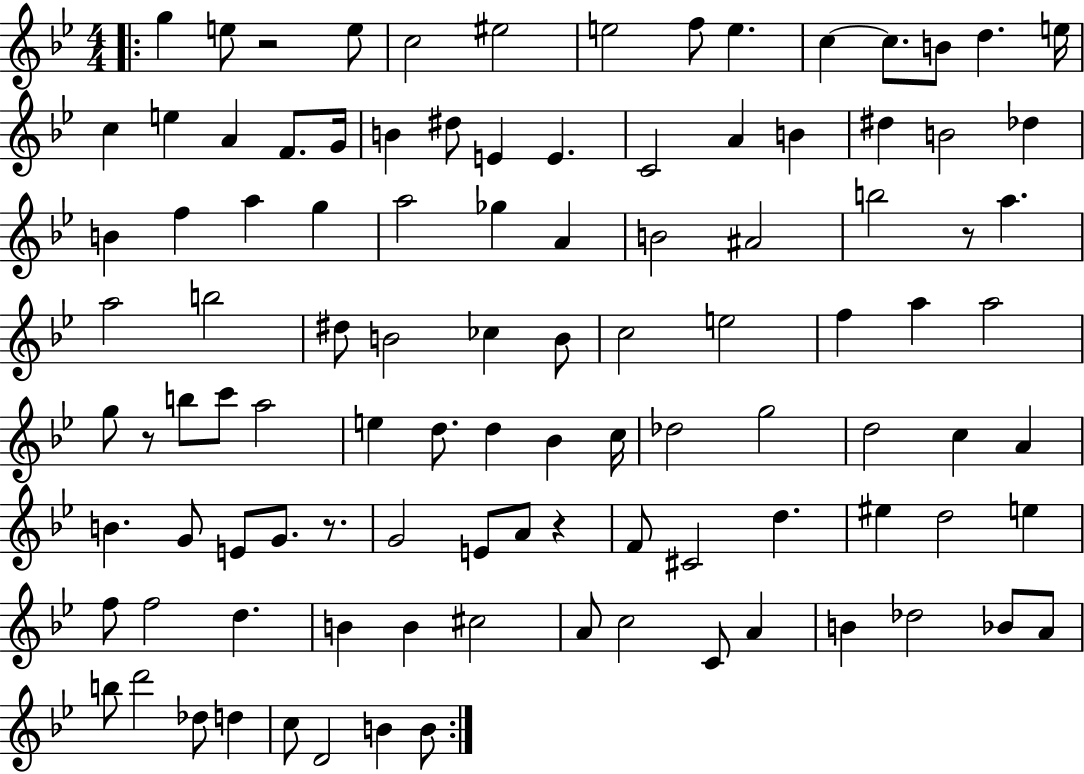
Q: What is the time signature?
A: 4/4